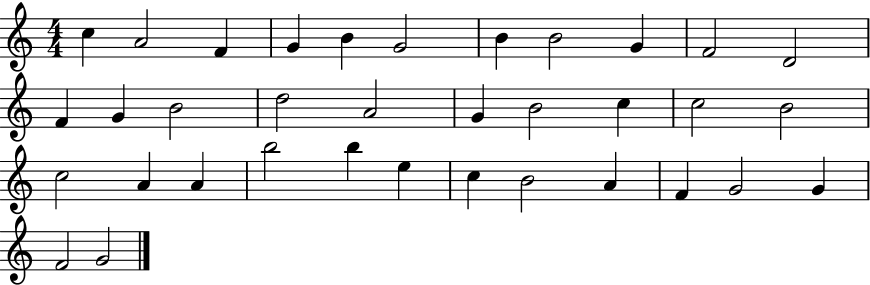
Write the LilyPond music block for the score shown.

{
  \clef treble
  \numericTimeSignature
  \time 4/4
  \key c \major
  c''4 a'2 f'4 | g'4 b'4 g'2 | b'4 b'2 g'4 | f'2 d'2 | \break f'4 g'4 b'2 | d''2 a'2 | g'4 b'2 c''4 | c''2 b'2 | \break c''2 a'4 a'4 | b''2 b''4 e''4 | c''4 b'2 a'4 | f'4 g'2 g'4 | \break f'2 g'2 | \bar "|."
}